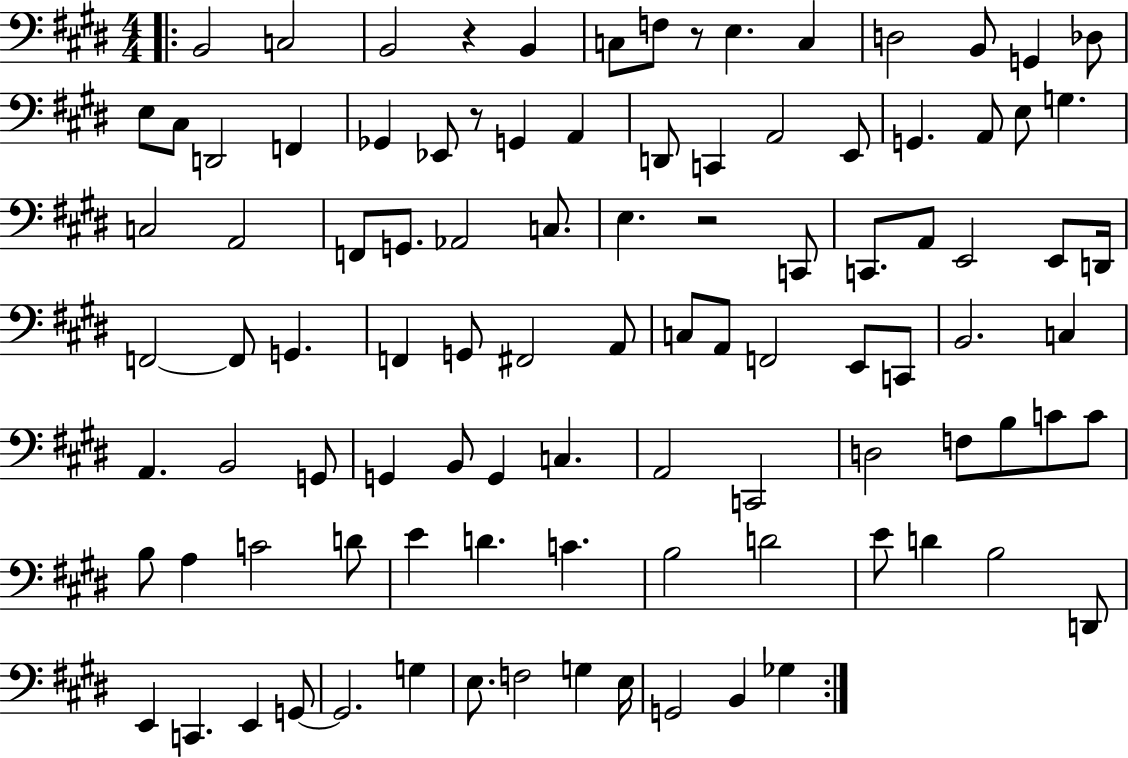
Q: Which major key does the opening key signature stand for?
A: E major